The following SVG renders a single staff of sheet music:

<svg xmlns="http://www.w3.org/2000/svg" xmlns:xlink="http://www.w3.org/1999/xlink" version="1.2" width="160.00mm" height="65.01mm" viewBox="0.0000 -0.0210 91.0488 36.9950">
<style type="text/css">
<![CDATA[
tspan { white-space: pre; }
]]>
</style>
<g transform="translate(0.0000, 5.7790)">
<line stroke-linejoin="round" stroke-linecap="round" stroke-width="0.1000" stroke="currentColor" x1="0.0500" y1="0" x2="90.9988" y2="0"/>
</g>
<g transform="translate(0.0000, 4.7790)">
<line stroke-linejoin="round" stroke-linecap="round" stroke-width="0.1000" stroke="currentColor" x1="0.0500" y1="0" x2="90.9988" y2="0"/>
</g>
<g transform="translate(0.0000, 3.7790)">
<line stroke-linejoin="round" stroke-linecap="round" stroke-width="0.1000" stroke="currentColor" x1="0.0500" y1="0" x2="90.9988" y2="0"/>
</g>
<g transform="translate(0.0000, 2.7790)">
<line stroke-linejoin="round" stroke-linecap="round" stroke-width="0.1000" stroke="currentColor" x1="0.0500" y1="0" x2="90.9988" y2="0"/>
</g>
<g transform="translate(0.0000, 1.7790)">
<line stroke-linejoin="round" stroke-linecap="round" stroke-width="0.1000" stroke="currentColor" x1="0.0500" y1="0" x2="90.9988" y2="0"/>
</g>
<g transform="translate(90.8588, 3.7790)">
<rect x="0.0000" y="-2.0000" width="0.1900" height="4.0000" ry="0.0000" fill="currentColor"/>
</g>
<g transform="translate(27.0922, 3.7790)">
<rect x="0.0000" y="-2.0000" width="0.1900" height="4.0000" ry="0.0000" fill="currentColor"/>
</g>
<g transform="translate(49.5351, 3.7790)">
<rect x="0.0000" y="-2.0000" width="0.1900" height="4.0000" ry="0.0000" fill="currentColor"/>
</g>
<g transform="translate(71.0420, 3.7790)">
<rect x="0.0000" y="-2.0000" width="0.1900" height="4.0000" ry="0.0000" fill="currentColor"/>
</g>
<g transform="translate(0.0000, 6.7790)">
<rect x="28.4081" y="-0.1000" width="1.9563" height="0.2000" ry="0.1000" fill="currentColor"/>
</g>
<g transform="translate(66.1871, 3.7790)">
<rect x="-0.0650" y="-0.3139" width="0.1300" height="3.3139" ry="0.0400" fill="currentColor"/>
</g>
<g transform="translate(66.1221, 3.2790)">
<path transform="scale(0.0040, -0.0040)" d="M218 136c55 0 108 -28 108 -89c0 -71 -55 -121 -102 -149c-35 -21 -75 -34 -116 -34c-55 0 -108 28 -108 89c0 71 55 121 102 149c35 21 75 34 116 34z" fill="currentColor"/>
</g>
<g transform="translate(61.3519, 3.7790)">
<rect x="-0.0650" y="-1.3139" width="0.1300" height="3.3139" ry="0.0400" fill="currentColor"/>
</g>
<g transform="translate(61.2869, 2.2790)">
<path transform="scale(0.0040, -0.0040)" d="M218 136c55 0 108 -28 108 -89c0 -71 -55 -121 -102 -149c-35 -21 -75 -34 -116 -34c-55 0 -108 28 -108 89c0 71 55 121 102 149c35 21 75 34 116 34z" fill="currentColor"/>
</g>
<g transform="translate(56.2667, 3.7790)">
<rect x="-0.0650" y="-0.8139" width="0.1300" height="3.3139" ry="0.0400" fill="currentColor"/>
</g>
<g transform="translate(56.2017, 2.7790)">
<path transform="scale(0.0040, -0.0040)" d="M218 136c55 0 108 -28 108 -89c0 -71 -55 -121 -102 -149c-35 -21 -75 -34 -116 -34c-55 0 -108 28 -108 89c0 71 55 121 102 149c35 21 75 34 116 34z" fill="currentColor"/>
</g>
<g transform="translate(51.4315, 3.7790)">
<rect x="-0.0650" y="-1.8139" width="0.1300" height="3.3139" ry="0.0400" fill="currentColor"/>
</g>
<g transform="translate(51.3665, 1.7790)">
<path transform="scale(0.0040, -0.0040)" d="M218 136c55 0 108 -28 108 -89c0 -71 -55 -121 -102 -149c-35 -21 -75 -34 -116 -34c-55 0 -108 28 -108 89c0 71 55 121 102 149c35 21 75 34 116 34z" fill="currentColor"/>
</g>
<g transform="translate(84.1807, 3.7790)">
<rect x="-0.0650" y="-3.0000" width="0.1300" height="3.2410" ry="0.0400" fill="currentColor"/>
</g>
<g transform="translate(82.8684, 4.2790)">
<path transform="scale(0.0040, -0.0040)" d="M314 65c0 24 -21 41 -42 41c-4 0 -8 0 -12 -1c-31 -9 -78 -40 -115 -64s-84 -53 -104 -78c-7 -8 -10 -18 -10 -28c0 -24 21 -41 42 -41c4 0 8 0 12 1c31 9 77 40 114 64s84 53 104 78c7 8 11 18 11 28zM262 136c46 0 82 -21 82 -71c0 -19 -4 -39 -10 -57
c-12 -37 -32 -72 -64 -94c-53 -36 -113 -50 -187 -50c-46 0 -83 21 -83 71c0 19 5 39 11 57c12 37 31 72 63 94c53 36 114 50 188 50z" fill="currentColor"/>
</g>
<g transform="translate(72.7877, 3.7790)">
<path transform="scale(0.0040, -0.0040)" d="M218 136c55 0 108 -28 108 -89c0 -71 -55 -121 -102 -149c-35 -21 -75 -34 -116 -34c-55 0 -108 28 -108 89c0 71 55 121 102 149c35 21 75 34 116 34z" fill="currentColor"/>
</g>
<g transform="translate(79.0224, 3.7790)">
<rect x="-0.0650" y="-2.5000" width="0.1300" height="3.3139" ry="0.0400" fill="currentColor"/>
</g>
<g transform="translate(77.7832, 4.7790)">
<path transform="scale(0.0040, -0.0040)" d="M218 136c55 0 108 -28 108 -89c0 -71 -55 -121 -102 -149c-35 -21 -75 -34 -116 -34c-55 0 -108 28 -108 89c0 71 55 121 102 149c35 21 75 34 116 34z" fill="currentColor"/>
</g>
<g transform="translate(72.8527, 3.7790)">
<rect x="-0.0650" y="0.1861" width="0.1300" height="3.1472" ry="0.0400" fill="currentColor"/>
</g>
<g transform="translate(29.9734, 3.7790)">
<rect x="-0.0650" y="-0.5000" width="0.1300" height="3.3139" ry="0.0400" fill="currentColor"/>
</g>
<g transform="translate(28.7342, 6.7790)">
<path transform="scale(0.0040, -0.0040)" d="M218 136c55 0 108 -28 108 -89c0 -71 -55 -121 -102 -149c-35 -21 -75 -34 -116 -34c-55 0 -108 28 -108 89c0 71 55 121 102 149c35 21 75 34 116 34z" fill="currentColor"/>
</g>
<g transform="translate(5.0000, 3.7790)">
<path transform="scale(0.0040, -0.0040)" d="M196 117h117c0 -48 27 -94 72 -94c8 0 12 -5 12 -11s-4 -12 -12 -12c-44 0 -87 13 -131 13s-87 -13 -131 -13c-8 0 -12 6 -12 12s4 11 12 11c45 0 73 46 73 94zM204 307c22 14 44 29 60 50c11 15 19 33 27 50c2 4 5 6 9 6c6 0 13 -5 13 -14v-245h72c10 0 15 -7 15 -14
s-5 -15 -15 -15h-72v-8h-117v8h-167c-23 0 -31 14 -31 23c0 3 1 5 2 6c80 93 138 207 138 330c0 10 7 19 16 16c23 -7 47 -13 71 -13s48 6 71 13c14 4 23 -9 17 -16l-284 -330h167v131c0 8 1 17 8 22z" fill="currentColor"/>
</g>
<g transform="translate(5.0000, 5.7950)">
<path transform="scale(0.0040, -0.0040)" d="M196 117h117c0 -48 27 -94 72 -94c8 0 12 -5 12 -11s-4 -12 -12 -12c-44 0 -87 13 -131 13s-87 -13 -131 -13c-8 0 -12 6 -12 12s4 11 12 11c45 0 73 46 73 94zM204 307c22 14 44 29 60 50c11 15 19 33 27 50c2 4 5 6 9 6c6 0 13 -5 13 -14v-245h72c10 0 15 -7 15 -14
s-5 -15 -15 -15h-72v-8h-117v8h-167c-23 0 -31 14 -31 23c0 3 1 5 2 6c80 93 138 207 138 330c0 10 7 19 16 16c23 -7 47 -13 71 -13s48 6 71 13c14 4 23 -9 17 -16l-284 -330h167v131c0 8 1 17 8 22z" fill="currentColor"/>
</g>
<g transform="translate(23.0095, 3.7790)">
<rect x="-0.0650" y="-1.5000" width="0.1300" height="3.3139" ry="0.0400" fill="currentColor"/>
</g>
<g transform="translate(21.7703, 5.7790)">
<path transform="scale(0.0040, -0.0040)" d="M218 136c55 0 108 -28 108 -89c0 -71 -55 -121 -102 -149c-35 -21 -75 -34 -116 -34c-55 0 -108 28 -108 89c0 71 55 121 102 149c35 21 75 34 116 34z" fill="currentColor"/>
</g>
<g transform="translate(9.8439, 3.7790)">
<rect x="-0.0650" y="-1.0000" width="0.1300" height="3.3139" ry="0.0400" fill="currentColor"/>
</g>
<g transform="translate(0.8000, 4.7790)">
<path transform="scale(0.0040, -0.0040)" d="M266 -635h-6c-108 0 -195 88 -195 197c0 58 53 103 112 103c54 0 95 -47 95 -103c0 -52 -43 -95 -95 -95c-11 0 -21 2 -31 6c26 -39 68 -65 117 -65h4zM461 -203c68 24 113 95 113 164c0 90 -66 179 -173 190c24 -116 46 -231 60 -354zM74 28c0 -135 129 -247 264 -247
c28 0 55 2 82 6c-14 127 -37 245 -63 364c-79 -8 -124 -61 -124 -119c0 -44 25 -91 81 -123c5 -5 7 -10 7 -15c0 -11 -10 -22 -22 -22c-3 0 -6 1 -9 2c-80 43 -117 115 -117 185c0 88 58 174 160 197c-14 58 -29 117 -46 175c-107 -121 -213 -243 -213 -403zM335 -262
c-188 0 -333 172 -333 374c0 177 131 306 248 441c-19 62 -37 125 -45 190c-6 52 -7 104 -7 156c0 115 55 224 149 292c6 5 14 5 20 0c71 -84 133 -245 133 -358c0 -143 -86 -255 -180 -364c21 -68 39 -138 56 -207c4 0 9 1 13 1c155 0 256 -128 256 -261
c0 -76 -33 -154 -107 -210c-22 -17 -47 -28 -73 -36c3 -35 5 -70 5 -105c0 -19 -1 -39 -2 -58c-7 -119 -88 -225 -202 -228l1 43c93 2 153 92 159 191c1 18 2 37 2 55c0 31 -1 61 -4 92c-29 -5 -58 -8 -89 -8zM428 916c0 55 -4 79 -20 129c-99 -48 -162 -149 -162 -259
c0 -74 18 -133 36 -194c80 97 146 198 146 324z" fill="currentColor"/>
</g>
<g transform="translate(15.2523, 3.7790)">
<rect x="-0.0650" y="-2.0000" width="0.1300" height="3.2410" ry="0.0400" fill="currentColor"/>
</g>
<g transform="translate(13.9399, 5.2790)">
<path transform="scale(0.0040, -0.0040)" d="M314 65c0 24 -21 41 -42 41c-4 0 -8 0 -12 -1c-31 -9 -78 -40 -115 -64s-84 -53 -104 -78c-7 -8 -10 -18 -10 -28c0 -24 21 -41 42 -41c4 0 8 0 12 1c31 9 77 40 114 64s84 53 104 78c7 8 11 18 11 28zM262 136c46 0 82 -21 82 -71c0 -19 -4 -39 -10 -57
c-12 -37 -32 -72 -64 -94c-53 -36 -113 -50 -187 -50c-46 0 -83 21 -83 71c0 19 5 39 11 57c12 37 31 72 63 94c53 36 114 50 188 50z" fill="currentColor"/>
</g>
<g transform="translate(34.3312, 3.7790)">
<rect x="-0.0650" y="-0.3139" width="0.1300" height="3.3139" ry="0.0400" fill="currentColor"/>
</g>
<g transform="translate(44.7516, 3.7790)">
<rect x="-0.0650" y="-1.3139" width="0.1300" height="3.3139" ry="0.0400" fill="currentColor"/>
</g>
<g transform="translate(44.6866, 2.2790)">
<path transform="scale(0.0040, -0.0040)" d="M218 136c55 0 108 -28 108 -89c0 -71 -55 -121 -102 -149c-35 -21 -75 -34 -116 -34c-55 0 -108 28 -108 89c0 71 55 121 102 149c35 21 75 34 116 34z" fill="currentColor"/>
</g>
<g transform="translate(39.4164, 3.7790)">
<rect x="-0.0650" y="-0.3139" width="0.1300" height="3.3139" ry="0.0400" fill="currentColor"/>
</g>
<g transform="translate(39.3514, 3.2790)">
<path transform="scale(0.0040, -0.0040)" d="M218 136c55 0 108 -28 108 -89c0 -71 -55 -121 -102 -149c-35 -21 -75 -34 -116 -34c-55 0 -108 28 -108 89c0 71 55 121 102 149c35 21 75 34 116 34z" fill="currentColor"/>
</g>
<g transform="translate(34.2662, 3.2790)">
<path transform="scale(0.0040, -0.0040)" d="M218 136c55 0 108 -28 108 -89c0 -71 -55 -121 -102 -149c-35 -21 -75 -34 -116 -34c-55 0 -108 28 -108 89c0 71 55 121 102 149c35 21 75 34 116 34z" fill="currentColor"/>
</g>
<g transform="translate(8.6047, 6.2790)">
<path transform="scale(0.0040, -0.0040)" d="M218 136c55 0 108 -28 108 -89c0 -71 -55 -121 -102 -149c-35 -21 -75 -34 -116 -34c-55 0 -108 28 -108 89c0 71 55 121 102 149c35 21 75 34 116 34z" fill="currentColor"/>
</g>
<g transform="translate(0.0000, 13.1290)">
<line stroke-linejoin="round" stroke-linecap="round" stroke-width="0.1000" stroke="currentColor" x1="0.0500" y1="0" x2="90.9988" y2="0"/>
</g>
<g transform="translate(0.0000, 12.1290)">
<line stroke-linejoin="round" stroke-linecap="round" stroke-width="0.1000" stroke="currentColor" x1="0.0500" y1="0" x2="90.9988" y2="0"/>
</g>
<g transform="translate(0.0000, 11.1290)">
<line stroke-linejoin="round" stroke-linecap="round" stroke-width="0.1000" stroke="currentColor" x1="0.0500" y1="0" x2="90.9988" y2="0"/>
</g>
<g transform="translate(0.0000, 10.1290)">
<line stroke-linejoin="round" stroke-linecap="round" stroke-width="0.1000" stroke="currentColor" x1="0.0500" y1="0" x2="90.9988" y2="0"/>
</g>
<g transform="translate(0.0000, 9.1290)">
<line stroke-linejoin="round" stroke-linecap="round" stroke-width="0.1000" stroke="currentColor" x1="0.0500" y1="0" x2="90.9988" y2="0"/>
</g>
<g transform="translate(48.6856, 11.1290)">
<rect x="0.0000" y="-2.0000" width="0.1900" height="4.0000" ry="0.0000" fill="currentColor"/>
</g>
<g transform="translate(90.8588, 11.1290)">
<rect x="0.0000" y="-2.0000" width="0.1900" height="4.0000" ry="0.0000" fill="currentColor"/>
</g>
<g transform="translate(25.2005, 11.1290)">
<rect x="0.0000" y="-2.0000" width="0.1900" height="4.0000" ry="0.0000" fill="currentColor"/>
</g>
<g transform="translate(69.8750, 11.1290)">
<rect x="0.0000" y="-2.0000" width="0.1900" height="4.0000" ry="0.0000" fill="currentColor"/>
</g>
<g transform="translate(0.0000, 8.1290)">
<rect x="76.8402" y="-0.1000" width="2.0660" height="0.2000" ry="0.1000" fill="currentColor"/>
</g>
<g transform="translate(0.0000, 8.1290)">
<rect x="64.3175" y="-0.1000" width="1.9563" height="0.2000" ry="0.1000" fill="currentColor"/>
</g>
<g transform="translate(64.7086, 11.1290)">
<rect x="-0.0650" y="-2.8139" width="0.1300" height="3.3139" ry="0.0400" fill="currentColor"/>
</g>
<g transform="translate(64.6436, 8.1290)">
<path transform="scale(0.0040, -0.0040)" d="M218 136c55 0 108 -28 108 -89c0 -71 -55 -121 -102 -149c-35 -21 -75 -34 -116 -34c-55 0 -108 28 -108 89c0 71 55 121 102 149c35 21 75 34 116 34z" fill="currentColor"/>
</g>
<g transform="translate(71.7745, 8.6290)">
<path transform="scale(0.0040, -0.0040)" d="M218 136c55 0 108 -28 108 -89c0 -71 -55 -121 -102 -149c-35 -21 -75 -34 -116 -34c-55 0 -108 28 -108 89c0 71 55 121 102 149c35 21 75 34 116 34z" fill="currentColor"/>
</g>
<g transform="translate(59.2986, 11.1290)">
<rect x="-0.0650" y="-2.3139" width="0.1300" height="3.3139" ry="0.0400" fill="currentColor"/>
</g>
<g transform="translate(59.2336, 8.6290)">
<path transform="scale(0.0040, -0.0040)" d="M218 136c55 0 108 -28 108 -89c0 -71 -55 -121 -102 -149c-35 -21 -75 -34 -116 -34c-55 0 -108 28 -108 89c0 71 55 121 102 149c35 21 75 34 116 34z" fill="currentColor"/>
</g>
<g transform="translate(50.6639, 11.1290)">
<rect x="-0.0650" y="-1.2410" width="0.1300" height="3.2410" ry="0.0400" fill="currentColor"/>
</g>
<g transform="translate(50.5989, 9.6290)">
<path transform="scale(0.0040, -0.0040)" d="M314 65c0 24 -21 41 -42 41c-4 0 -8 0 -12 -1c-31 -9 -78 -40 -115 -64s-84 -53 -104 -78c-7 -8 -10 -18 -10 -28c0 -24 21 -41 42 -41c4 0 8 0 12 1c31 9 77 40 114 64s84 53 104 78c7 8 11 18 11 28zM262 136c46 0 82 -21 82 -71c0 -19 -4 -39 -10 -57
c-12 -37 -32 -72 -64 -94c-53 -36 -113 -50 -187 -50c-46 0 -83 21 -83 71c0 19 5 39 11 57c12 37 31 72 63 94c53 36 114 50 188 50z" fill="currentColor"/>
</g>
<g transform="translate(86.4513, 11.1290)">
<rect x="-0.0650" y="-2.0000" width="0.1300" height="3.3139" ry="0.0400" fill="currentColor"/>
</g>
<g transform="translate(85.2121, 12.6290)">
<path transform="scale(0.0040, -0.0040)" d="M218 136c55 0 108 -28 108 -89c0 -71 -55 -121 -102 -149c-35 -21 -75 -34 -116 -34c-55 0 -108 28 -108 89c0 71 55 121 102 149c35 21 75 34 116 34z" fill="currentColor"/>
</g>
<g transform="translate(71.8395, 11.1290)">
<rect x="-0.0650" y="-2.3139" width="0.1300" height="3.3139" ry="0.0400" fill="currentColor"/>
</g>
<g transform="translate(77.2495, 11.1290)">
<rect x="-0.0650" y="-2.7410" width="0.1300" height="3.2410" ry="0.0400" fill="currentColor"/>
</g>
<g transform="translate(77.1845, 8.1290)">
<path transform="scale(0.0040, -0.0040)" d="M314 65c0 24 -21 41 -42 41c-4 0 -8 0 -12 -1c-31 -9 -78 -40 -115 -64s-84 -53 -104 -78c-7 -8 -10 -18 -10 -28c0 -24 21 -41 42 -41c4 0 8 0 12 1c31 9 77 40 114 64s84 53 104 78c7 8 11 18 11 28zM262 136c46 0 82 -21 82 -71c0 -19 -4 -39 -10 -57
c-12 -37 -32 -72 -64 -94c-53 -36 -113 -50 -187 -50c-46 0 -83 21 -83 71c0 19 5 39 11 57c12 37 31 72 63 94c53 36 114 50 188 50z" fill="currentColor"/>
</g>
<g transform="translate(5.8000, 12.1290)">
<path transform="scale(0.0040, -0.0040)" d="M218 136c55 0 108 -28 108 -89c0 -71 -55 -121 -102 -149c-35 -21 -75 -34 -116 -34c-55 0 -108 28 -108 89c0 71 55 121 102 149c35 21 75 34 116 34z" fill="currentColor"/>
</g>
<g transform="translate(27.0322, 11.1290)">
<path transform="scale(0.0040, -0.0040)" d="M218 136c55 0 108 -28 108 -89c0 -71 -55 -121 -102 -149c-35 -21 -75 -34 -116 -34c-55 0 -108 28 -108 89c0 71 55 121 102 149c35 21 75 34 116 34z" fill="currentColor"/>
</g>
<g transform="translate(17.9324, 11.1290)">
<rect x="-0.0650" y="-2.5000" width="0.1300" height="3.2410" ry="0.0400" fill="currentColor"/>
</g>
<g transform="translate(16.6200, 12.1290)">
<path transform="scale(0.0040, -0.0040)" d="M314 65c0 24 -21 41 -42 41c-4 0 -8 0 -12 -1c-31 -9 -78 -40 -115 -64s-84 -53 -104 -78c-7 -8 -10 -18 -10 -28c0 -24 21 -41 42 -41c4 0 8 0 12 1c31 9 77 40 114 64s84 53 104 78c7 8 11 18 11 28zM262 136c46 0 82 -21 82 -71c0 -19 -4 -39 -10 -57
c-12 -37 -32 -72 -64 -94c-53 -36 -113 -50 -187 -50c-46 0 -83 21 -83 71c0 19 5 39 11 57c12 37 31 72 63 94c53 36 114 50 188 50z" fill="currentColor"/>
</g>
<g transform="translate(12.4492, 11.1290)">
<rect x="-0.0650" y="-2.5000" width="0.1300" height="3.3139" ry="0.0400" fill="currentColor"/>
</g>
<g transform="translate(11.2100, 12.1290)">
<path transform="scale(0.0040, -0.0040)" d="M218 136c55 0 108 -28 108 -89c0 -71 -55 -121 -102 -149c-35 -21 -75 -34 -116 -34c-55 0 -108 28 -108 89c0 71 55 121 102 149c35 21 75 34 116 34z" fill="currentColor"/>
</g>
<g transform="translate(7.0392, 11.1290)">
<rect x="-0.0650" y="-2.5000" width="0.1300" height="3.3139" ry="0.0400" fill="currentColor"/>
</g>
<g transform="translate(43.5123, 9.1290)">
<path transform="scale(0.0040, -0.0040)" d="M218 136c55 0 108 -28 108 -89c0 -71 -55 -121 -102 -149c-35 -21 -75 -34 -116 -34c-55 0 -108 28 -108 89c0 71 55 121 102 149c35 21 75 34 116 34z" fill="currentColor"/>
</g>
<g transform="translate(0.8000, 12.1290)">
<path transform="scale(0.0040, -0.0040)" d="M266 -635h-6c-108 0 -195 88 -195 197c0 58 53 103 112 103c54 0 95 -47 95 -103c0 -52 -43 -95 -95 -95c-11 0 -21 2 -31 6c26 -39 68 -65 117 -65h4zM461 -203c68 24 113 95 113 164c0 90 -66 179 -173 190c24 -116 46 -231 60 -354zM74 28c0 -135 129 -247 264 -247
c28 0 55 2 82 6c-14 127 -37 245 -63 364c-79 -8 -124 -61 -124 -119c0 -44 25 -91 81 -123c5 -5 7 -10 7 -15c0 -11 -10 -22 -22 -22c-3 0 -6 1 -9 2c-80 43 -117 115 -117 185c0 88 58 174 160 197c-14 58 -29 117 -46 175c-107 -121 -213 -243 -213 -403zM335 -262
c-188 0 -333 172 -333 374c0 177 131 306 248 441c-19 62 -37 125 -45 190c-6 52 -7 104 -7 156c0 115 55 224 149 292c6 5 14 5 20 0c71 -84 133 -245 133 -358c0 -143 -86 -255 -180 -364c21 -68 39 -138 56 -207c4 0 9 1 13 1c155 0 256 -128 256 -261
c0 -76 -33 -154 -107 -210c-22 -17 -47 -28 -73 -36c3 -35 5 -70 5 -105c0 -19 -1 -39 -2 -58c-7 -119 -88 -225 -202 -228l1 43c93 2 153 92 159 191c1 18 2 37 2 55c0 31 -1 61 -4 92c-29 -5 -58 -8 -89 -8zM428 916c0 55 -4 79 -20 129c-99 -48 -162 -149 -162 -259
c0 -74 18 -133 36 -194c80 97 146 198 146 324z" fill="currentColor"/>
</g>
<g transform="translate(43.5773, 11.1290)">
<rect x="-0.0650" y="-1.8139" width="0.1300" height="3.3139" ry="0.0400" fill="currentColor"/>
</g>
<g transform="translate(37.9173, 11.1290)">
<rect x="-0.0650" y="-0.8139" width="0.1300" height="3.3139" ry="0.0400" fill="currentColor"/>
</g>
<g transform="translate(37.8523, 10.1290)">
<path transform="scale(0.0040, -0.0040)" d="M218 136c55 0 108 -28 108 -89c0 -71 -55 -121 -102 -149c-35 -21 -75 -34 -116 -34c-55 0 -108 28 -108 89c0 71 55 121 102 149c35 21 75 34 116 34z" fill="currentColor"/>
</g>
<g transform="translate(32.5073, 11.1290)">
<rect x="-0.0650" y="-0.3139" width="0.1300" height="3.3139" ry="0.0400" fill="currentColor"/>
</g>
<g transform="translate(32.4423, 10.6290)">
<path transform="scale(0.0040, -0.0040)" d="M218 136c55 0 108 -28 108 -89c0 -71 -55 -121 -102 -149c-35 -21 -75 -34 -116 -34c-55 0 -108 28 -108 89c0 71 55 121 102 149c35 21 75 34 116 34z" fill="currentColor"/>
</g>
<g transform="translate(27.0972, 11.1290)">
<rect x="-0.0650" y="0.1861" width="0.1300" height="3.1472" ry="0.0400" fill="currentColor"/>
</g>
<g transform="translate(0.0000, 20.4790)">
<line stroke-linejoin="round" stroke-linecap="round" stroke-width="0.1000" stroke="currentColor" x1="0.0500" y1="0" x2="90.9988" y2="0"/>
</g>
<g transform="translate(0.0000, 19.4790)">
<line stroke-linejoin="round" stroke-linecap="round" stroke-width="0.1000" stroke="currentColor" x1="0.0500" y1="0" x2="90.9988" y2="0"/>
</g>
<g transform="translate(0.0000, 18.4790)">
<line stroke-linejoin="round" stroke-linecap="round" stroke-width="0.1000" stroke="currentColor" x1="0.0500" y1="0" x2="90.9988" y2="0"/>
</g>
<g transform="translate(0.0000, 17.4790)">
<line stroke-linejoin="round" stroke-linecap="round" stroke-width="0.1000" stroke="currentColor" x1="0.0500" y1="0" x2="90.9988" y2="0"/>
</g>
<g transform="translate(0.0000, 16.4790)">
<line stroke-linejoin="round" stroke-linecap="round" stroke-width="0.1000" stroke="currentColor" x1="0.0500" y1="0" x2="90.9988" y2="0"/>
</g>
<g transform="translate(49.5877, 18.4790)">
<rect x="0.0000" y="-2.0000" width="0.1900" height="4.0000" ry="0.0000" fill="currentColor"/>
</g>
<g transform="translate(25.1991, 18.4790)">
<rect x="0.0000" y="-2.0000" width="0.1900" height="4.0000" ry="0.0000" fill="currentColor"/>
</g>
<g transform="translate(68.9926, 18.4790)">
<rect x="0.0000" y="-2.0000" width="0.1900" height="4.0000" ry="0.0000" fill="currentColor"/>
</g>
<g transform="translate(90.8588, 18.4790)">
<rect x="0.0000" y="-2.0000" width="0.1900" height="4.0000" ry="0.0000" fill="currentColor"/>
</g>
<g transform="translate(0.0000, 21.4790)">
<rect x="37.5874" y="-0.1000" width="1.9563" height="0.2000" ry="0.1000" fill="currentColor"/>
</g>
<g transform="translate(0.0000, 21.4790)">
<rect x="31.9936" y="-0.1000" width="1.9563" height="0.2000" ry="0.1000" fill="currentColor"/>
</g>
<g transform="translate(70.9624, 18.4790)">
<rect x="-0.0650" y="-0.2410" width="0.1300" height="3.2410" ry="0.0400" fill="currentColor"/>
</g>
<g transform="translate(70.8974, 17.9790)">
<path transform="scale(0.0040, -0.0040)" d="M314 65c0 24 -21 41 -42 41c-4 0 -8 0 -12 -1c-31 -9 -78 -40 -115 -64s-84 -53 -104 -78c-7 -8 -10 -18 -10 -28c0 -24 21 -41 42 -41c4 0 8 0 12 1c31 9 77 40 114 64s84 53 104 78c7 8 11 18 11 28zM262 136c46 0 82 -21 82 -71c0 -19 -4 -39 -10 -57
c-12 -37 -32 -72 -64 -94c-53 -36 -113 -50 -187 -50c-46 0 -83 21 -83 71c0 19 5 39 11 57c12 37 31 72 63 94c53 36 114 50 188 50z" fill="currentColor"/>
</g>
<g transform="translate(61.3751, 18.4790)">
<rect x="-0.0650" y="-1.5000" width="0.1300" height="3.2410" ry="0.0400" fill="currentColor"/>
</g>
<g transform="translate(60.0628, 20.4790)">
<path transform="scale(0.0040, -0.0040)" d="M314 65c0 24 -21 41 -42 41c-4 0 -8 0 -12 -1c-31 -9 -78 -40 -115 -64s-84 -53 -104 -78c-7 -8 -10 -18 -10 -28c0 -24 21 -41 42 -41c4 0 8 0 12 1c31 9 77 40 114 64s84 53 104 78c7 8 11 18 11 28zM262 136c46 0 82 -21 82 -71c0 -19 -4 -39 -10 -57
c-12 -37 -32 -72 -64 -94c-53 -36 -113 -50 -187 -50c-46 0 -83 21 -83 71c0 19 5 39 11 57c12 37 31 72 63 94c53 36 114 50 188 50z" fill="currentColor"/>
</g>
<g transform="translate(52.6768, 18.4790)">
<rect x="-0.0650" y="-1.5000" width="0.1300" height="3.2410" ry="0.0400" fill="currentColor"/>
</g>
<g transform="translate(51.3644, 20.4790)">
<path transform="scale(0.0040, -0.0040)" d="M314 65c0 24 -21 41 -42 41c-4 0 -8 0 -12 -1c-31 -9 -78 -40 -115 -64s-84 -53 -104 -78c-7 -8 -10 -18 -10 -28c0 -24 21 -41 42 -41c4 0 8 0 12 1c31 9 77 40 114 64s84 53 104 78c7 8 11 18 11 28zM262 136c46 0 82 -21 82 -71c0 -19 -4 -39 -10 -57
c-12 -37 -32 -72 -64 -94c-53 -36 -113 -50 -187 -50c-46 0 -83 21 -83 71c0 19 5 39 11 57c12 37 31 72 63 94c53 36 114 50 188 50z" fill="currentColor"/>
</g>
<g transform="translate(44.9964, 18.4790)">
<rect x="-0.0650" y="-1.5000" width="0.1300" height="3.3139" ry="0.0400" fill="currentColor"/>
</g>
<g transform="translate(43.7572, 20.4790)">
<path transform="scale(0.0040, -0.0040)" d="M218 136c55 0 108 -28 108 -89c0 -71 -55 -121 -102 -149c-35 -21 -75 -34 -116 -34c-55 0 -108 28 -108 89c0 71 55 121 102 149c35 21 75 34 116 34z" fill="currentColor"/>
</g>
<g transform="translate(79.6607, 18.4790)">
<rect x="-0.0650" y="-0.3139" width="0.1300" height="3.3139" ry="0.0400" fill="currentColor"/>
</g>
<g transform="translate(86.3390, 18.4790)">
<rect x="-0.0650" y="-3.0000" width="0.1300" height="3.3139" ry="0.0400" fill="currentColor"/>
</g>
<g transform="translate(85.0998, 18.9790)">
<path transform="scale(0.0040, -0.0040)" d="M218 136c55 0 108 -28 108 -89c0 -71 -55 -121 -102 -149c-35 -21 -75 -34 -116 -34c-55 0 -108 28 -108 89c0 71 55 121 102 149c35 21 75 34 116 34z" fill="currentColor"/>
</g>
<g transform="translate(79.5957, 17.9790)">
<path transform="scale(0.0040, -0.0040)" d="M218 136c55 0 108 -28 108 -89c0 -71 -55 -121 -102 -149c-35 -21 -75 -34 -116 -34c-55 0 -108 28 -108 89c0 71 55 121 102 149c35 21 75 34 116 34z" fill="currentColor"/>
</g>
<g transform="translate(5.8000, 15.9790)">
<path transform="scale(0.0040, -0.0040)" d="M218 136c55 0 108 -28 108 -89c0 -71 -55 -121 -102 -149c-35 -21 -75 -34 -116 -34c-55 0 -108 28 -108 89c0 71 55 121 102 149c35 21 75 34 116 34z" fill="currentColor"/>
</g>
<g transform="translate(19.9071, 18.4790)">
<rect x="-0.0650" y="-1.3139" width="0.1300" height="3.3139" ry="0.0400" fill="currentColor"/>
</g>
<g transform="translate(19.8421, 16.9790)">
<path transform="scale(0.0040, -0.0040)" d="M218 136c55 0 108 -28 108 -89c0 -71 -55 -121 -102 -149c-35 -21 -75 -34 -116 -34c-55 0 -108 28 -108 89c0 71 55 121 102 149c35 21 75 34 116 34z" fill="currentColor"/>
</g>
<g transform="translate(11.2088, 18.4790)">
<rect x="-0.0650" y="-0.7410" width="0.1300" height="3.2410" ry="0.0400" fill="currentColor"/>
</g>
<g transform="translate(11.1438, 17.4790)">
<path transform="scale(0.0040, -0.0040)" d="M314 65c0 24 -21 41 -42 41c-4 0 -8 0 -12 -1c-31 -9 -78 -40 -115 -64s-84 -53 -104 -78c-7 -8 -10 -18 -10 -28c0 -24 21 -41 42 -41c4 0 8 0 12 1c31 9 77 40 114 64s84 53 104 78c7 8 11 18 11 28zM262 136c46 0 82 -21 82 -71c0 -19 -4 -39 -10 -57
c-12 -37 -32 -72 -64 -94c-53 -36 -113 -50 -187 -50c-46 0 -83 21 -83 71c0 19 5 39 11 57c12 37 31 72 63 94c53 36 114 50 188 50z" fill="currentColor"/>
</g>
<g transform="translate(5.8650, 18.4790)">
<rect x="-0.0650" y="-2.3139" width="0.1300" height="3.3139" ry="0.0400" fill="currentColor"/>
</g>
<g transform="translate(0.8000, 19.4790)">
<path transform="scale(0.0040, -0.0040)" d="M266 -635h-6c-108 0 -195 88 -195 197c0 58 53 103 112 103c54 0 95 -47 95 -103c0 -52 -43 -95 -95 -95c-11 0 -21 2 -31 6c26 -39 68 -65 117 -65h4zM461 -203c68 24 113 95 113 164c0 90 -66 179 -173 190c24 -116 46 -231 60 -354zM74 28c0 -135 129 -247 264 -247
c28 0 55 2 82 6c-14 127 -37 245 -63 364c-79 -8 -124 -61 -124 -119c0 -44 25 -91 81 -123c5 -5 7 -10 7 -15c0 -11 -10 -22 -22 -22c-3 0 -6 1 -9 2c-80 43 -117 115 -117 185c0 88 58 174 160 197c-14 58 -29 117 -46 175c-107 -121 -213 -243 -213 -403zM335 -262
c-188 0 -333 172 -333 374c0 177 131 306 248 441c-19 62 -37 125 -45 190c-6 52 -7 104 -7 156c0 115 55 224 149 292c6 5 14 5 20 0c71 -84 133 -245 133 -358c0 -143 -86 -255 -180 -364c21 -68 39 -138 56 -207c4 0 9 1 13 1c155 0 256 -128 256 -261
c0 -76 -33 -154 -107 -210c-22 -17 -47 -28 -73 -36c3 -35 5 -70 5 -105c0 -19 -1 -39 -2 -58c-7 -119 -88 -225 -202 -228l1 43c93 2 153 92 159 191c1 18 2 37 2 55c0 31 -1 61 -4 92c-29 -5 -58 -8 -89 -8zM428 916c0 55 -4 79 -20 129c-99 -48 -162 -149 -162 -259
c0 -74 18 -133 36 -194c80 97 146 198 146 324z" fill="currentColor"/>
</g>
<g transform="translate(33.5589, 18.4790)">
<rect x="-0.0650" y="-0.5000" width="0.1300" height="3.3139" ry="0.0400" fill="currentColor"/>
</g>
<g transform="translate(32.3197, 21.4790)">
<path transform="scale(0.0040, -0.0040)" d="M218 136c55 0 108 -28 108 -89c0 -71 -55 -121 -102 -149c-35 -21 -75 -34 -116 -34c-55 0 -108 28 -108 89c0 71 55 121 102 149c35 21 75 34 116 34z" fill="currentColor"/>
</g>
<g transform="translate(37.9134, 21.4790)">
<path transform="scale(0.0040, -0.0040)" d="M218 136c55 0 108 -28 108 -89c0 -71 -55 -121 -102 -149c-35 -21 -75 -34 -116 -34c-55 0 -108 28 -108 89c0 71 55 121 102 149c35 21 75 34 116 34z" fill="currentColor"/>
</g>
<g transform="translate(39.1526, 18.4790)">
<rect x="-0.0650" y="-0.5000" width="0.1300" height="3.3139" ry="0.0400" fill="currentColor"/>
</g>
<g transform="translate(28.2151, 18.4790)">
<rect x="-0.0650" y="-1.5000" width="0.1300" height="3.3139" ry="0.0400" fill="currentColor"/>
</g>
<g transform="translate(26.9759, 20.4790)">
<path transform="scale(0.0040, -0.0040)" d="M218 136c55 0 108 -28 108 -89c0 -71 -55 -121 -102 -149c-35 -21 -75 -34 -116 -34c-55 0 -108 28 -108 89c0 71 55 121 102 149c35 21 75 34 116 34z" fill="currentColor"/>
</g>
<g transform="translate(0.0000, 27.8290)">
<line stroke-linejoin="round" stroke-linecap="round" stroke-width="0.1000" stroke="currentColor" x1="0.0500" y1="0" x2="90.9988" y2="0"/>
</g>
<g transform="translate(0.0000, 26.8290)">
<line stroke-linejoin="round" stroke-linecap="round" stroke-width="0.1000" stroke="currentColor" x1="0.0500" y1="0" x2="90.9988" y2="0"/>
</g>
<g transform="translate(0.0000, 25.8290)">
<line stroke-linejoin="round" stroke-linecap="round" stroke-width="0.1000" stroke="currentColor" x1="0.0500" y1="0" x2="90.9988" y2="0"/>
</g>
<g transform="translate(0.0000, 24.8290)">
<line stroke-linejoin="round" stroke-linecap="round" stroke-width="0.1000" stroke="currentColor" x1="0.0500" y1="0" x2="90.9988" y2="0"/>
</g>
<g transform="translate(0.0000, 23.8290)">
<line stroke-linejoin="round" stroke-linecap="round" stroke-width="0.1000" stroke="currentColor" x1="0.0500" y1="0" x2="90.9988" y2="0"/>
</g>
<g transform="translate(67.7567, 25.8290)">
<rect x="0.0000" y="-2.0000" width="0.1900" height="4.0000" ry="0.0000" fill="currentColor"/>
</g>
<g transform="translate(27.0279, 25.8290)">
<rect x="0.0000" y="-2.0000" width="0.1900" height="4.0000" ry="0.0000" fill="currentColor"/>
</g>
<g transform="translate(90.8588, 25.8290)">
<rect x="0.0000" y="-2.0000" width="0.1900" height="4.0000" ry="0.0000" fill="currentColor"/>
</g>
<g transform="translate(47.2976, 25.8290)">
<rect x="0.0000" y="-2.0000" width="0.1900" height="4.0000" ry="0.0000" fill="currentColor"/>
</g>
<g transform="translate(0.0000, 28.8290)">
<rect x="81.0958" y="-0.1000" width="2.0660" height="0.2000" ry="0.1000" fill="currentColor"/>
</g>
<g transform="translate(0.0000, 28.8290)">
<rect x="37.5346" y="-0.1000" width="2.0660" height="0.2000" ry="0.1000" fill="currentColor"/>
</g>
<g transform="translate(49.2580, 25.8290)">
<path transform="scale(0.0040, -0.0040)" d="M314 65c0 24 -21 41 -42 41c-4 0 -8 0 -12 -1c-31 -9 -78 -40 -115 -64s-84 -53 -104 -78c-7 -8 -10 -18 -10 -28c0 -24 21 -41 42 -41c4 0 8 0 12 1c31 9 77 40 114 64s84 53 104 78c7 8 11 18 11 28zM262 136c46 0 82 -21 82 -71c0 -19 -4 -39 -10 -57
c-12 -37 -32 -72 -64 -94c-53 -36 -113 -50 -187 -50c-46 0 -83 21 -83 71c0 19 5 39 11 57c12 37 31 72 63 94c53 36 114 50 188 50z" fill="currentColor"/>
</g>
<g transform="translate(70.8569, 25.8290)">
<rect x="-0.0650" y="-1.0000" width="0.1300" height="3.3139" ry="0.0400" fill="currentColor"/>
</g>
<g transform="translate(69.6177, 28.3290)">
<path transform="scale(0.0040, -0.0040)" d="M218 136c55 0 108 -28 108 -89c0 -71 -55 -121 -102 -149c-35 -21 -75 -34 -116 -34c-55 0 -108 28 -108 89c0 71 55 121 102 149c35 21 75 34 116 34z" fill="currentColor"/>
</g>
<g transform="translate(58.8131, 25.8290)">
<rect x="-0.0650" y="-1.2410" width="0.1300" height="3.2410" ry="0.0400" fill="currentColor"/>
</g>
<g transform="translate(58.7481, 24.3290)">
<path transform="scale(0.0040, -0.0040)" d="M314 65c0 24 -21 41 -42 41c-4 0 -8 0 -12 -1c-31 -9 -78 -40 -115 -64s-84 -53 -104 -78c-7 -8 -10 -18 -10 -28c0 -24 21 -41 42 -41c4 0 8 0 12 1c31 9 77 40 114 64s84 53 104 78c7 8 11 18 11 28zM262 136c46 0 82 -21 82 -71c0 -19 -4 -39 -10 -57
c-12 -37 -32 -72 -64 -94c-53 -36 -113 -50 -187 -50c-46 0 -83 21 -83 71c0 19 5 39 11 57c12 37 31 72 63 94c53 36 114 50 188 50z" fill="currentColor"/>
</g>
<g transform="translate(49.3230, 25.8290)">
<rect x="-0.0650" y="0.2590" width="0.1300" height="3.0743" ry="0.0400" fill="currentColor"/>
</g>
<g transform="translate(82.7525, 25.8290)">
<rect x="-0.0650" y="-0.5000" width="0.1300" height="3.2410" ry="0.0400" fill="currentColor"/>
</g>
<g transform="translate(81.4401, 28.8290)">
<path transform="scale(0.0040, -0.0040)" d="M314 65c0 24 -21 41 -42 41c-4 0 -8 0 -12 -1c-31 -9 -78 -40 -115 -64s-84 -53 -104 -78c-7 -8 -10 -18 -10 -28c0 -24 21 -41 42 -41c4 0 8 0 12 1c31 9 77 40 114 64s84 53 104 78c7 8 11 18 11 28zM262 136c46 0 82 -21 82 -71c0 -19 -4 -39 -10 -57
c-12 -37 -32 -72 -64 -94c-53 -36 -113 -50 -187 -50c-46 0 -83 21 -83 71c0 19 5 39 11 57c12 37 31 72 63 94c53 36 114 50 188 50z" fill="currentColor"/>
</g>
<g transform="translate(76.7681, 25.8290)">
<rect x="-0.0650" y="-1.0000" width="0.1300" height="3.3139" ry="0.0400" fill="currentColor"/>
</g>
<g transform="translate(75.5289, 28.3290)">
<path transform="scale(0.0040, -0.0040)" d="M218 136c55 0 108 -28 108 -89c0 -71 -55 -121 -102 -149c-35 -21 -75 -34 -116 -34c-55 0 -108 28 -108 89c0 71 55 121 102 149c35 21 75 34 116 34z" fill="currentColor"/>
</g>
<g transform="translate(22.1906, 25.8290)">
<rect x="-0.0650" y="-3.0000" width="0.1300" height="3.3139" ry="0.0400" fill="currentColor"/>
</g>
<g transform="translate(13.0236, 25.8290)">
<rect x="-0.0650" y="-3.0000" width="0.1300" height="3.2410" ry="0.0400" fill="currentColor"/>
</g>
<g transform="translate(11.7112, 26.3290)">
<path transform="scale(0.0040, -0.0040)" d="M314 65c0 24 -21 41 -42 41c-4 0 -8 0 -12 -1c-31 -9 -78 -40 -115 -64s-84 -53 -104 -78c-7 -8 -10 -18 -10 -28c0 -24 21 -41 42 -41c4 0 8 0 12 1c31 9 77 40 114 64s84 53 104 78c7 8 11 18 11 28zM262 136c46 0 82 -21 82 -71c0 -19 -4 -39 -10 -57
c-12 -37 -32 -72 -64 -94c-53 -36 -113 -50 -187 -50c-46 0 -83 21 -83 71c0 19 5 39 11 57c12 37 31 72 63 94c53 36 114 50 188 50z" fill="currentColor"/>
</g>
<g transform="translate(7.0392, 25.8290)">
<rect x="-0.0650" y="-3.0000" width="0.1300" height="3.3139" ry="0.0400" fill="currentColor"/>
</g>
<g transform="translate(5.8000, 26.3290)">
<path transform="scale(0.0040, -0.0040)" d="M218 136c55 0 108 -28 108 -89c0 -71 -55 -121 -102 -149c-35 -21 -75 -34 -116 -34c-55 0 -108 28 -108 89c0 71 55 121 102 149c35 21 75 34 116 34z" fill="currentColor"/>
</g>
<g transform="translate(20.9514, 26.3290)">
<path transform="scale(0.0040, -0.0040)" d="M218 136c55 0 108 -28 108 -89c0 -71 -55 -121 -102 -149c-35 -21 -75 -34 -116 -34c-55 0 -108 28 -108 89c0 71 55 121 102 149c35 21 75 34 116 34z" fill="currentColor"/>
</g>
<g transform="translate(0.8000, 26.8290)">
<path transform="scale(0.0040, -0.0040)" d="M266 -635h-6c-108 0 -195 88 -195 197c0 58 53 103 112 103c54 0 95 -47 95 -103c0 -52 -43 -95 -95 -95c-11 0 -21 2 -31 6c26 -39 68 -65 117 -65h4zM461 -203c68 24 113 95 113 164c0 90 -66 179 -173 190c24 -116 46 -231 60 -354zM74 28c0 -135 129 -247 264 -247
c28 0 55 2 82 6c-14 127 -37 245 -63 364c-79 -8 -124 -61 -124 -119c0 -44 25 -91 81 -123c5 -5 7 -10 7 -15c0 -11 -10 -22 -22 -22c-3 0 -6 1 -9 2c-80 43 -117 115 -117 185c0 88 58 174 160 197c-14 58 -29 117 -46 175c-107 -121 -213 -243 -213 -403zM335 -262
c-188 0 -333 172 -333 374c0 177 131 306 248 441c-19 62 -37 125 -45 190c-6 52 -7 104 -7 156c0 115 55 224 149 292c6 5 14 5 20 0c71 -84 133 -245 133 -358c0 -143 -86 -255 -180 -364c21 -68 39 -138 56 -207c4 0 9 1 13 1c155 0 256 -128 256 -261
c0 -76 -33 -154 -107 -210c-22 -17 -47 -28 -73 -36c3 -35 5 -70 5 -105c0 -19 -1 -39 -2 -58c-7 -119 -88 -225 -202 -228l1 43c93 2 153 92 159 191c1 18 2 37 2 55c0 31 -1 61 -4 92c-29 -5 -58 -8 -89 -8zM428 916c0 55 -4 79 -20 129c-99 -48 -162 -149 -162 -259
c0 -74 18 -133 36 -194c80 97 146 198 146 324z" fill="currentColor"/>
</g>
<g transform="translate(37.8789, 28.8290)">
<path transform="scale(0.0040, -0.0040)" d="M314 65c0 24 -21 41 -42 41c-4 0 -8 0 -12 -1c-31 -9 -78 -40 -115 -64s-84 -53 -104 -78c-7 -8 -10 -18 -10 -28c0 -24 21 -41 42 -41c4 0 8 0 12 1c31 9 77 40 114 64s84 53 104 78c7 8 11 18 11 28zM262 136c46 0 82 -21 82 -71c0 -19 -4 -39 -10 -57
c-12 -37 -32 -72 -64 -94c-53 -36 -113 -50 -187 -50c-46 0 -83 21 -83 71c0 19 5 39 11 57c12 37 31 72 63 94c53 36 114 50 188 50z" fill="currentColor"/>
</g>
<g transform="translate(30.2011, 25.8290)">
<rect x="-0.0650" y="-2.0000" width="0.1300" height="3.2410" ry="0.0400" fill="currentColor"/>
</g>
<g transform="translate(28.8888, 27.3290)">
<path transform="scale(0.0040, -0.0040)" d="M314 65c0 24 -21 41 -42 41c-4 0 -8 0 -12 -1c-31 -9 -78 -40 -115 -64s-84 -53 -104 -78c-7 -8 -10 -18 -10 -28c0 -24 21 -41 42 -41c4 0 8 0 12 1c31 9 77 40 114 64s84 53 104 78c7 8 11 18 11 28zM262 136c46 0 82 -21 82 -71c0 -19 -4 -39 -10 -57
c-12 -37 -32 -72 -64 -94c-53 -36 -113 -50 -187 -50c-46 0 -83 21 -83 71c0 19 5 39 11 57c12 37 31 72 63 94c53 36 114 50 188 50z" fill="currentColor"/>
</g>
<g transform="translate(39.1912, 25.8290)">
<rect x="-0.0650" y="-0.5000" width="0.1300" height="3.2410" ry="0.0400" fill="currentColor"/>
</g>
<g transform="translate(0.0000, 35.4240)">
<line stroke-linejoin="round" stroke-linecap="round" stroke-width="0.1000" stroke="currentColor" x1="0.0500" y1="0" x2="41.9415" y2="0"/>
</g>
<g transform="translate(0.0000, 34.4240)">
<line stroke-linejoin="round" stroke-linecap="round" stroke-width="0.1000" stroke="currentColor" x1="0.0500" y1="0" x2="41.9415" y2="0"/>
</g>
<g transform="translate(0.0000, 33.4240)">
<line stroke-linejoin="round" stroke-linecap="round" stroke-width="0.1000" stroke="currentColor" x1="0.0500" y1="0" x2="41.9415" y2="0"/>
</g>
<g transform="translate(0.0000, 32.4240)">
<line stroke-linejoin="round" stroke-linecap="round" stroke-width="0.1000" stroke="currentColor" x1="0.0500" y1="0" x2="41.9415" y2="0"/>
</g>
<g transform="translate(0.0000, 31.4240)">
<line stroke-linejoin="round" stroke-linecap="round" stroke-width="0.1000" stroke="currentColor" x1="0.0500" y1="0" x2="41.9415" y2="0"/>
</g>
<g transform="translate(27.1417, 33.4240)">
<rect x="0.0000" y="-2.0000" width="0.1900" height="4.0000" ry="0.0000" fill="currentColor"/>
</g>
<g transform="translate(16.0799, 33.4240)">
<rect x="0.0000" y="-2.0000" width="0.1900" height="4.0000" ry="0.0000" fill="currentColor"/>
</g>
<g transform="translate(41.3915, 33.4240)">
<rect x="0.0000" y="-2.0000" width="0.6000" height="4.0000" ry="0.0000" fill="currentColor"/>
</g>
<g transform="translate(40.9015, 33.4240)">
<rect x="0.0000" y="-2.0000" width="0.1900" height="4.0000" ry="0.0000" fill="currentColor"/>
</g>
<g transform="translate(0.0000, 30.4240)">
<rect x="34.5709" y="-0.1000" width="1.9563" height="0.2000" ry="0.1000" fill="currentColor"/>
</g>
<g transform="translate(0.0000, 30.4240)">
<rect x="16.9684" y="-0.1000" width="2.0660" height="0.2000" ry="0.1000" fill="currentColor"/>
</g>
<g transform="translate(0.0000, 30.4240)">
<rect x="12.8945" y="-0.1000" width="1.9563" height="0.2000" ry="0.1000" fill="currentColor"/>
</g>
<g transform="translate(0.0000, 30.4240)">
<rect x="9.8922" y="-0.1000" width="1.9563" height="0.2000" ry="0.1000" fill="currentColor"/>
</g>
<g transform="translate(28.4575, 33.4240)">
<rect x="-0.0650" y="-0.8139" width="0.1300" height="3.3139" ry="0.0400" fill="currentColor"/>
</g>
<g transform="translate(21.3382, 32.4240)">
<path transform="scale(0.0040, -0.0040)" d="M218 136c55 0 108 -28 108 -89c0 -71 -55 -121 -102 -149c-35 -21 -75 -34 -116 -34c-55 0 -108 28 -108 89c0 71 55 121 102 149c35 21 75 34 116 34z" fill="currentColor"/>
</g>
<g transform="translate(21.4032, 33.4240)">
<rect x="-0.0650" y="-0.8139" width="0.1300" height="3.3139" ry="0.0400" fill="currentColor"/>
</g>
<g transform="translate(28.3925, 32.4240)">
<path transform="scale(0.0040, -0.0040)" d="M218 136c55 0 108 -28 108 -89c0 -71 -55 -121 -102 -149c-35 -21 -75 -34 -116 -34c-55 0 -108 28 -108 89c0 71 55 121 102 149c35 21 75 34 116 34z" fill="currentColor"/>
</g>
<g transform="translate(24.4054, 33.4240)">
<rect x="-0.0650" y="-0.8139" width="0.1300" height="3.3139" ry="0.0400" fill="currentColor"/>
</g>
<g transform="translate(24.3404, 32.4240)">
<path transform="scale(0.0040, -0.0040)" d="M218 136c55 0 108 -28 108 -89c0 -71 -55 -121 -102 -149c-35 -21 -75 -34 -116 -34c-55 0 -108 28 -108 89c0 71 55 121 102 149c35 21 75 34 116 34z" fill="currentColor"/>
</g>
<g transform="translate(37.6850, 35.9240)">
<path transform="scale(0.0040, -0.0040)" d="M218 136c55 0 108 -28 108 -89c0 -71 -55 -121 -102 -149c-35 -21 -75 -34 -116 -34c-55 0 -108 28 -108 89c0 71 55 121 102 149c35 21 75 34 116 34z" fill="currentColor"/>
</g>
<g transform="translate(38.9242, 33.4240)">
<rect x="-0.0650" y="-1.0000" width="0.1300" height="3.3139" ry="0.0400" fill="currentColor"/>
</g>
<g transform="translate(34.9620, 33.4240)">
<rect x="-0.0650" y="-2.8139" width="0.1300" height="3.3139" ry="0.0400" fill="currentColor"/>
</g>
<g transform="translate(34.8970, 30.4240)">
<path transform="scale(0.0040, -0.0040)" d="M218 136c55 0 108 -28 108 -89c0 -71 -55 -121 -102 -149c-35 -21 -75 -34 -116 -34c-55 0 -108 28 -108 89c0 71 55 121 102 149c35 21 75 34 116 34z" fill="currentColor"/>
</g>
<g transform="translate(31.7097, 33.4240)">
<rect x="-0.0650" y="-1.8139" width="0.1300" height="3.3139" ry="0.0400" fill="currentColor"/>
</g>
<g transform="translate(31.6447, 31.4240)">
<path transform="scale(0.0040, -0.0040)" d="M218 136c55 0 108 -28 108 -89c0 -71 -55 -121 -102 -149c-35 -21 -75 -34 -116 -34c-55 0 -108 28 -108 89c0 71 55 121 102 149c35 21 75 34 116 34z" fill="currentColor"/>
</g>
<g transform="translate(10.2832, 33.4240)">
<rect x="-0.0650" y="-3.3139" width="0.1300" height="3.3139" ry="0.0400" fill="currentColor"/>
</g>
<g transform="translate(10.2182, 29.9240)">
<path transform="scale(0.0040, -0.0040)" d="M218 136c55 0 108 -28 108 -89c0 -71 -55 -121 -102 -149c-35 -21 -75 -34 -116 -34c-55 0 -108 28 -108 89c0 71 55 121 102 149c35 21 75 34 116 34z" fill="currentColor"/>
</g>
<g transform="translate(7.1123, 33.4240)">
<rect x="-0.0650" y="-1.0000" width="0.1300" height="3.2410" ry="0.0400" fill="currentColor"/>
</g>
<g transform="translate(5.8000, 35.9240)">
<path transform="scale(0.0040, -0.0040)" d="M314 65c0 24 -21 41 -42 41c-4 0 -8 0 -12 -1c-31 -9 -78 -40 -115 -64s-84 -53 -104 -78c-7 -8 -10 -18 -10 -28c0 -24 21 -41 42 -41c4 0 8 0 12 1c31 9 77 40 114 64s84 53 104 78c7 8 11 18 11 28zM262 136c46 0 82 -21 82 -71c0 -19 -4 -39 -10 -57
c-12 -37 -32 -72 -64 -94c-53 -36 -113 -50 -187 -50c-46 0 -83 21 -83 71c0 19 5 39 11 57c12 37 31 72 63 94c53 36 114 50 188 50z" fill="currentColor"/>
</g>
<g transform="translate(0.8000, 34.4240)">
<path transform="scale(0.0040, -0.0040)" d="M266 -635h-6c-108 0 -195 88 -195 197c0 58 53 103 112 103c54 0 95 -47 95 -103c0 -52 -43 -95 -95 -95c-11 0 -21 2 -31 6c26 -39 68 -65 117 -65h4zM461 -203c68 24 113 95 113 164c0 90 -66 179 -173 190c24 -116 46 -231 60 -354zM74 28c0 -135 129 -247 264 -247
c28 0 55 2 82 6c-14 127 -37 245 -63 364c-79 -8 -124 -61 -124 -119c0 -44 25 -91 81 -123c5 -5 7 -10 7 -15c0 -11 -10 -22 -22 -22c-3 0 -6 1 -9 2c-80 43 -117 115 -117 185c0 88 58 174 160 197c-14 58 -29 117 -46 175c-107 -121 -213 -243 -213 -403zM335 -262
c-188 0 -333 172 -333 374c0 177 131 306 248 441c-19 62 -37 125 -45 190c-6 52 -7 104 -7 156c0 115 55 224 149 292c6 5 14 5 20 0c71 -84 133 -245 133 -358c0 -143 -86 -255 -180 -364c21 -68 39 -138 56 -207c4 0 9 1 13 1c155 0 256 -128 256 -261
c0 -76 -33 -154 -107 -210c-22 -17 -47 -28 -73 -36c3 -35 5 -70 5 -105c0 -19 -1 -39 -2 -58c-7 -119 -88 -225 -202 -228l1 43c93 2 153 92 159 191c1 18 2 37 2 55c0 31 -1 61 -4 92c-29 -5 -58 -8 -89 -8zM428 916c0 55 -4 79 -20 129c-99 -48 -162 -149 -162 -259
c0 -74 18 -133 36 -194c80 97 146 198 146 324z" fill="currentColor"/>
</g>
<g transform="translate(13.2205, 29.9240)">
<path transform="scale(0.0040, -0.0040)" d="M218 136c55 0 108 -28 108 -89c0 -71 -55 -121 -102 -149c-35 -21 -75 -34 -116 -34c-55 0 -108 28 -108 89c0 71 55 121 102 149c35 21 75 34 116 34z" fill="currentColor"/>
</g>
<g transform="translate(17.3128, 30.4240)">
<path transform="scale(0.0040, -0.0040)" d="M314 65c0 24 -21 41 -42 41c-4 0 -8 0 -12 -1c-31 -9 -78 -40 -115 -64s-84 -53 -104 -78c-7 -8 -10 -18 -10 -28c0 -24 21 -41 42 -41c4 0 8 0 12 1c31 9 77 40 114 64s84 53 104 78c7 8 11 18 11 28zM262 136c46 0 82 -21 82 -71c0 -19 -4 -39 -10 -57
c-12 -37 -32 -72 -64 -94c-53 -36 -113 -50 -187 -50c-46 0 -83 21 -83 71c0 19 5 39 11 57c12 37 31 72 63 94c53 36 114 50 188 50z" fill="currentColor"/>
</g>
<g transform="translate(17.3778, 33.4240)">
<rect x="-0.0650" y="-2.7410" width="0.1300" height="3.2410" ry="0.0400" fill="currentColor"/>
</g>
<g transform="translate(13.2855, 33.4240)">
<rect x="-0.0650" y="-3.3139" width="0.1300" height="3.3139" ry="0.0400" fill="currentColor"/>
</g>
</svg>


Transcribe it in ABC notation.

X:1
T:
M:4/4
L:1/8
K:C
D2 F4 E2 | C2 c2 c2 e2 | f2 d2 e2 c2 | B2 G2 A4 |
G2 G2 G4 | B2 c2 d2 f2 | e4 g2 a2 | g2 a4 F2 |
g2 d4 e2 | E2 C2 C2 E2 | E4 E4 | c4 c2 A2 |
A2 A4 A2 | F4 C4 | B4 e4 | D2 D2 C4 |
D4 b2 b2 | a4 d2 d2 | d2 f2 a2 D2 |]